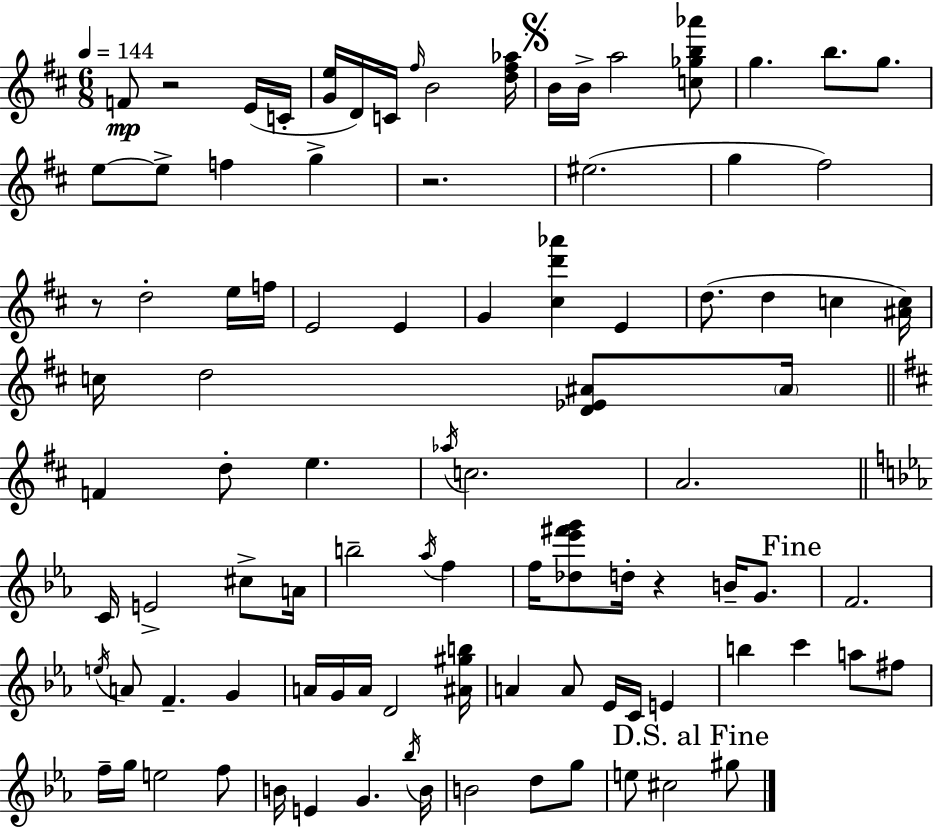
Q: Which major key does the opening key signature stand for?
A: D major